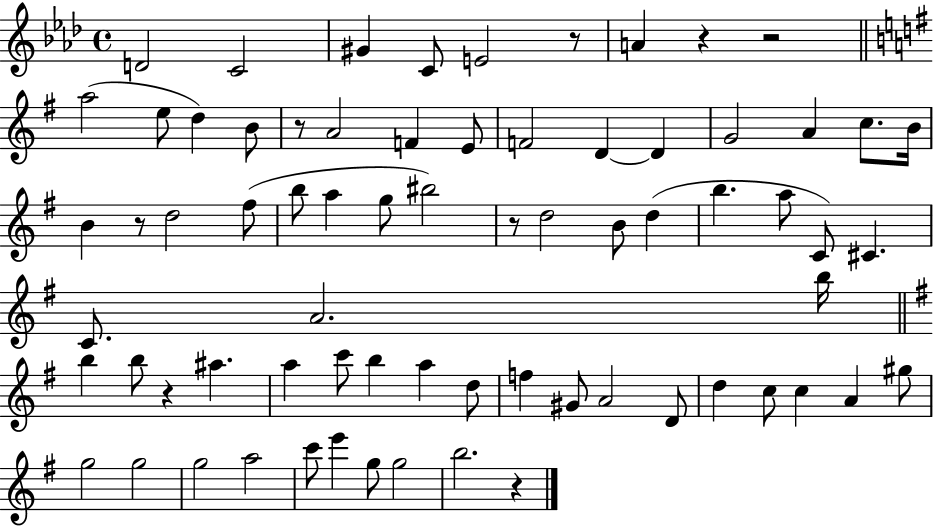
D4/h C4/h G#4/q C4/e E4/h R/e A4/q R/q R/h A5/h E5/e D5/q B4/e R/e A4/h F4/q E4/e F4/h D4/q D4/q G4/h A4/q C5/e. B4/s B4/q R/e D5/h F#5/e B5/e A5/q G5/e B#5/h R/e D5/h B4/e D5/q B5/q. A5/e C4/e C#4/q. C4/e. A4/h. B5/s B5/q B5/e R/q A#5/q. A5/q C6/e B5/q A5/q D5/e F5/q G#4/e A4/h D4/e D5/q C5/e C5/q A4/q G#5/e G5/h G5/h G5/h A5/h C6/e E6/q G5/e G5/h B5/h. R/q